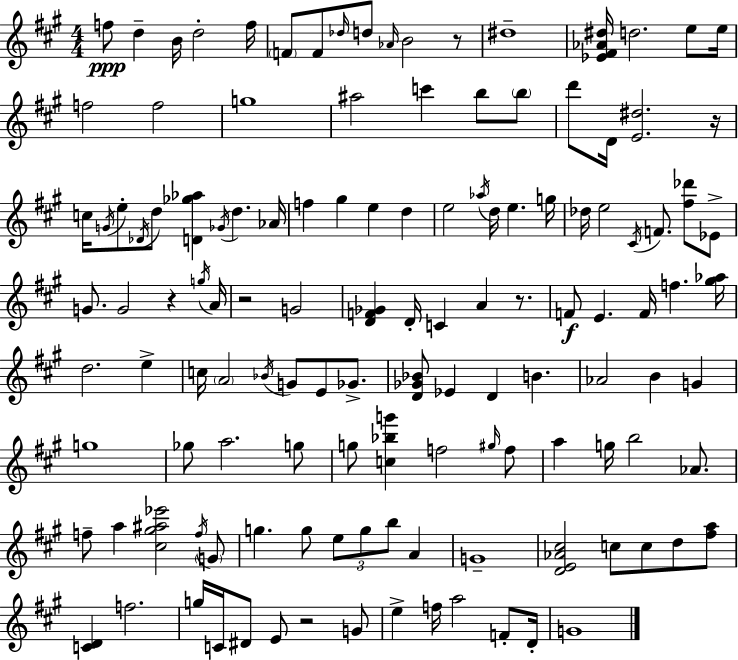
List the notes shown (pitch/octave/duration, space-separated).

F5/e D5/q B4/s D5/h F5/s F4/e F4/e {Db5/s} D5/e {Ab4/s} B4/h R/e D#5/w [Eb4,F#4,Ab4,D#5]/s D5/h. E5/e E5/s F5/h F5/h G5/w A#5/h C6/q B5/e B5/e D6/e D4/s [E4,D#5]/h. R/s C5/s {G4/s} E5/e {Db4/s} D5/e [D4,Gb5,Ab5]/q {Gb4/s} D5/q. Ab4/s F5/q G#5/q E5/q D5/q E5/h {Ab5/s} D5/s E5/q. G5/s Db5/s E5/h {C#4/s} F4/e. [F#5,Db6]/e Eb4/e G4/e. G4/h R/q {G5/s} A4/s R/h G4/h [D4,F4,Gb4]/q D4/s C4/q A4/q R/e. F4/e E4/q. F4/s F5/q. [G#5,Ab5]/s D5/h. E5/q C5/s A4/h {Bb4/s} G4/e E4/e Gb4/e. [D4,Gb4,Bb4]/e Eb4/q D4/q B4/q. Ab4/h B4/q G4/q G5/w Gb5/e A5/h. G5/e G5/e [C5,Bb5,G6]/q F5/h {G#5/s} F5/e A5/q G5/s B5/h Ab4/e. F5/e A5/q [C#5,G#5,A#5,Eb6]/h {F5/s} G4/e G5/q. G5/e 3(E5/e G5/e B5/e) A4/q G4/w [D4,E4,Ab4,C#5]/h C5/e C5/e D5/e [F#5,A5]/e [C4,D4]/q F5/h. G5/s C4/s D#4/e E4/e R/h G4/e E5/q F5/s A5/h F4/e D4/s G4/w